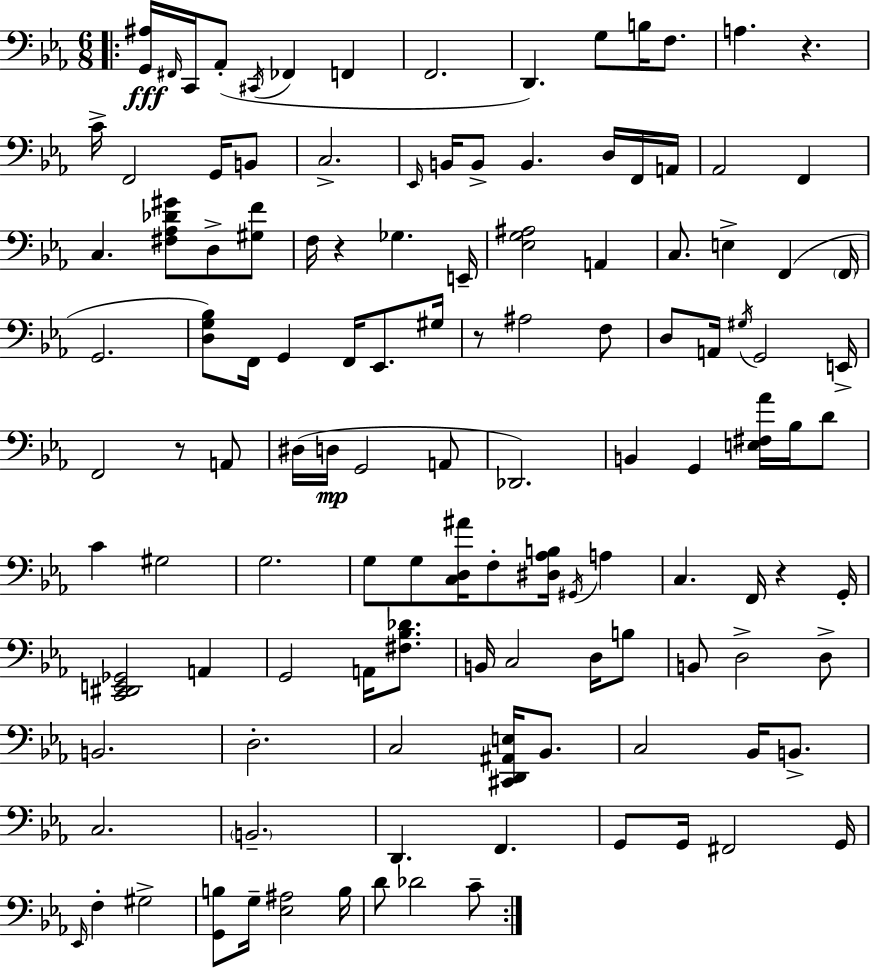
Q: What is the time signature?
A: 6/8